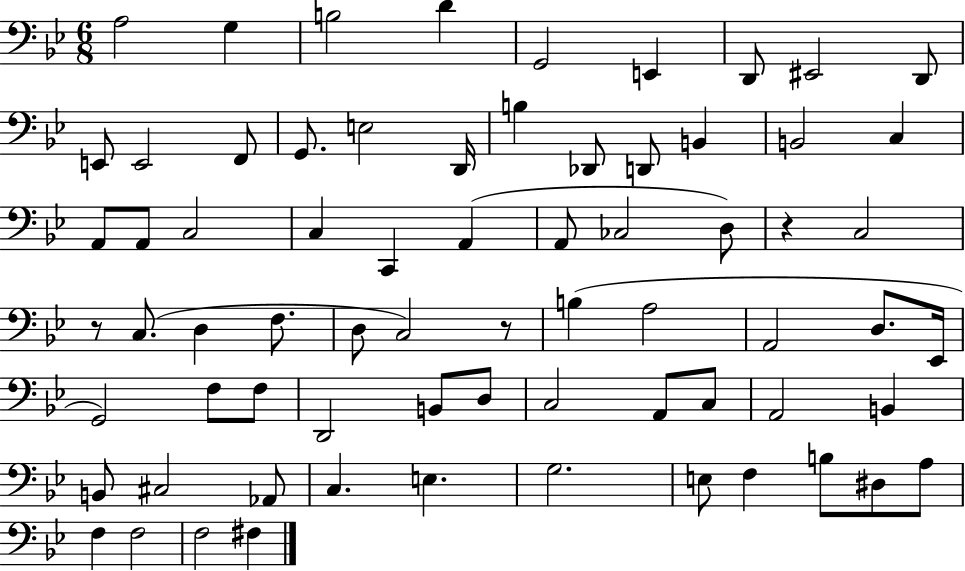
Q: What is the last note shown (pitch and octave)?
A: F#3